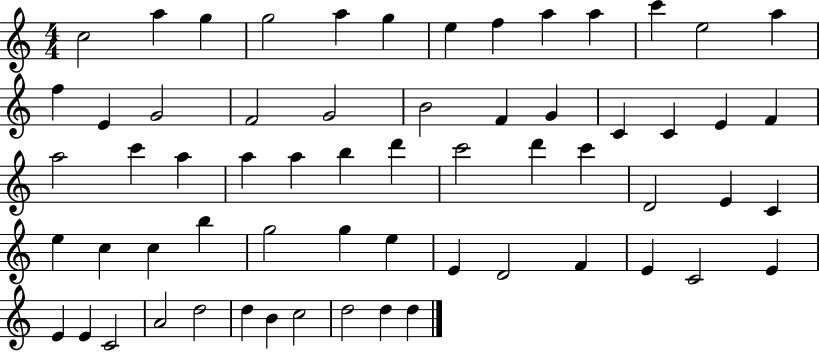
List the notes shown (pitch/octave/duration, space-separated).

C5/h A5/q G5/q G5/h A5/q G5/q E5/q F5/q A5/q A5/q C6/q E5/h A5/q F5/q E4/q G4/h F4/h G4/h B4/h F4/q G4/q C4/q C4/q E4/q F4/q A5/h C6/q A5/q A5/q A5/q B5/q D6/q C6/h D6/q C6/q D4/h E4/q C4/q E5/q C5/q C5/q B5/q G5/h G5/q E5/q E4/q D4/h F4/q E4/q C4/h E4/q E4/q E4/q C4/h A4/h D5/h D5/q B4/q C5/h D5/h D5/q D5/q